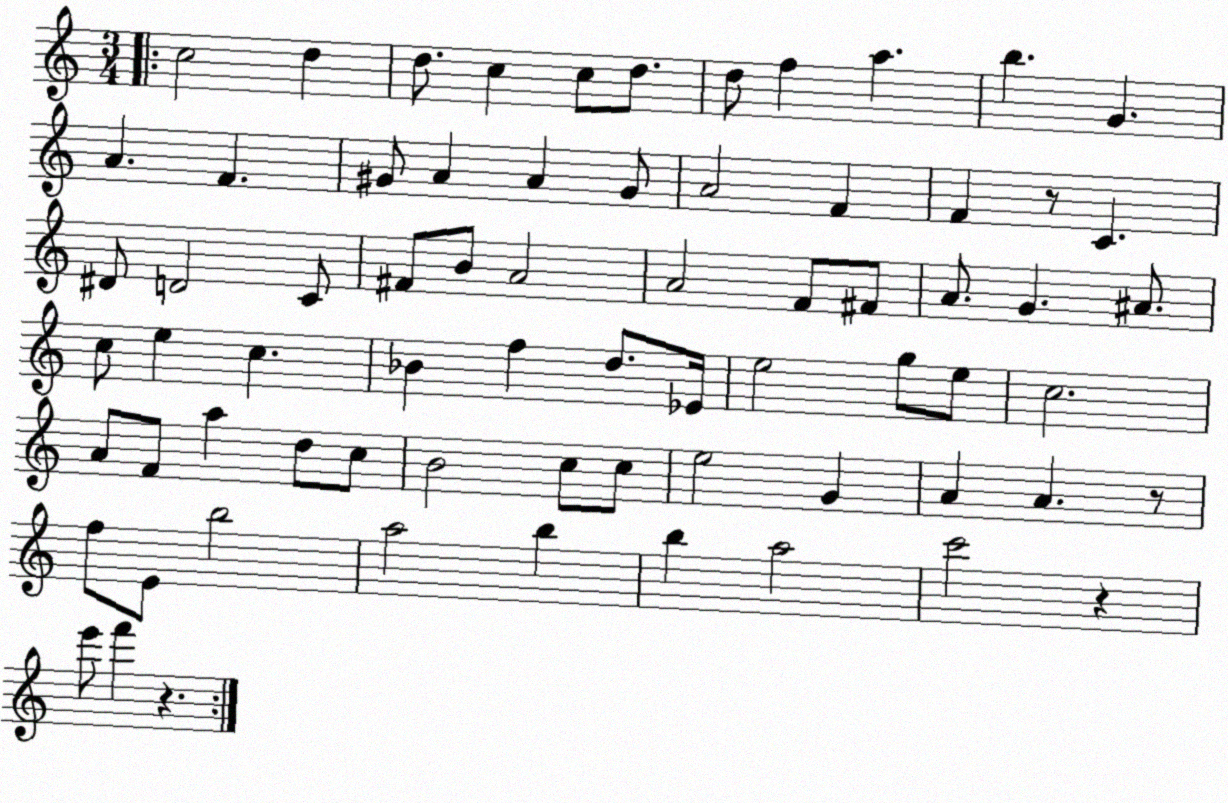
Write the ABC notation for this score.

X:1
T:
M:3/4
L:1/8
K:C
|: c4 d2 | d3/2 c2 c d3/2 | d f2 a3 | b3 G3 |
A3 F3 | ^G A2 A2 ^G | A4 F2 | F2 z C3 |
^D =D4 C | ^F B A4 | A4 F ^F | A3/2 G3 ^A3/2 |
c e2 c3 | _B2 f2 d3/2 _E/2 | e4 g e | c6 |
A F a2 d c | B4 c c | e4 G2 | A2 A3 z |
f E b4 | a4 b2 | b2 a4 | c'4 z2 |
e' f'2 z3 :|